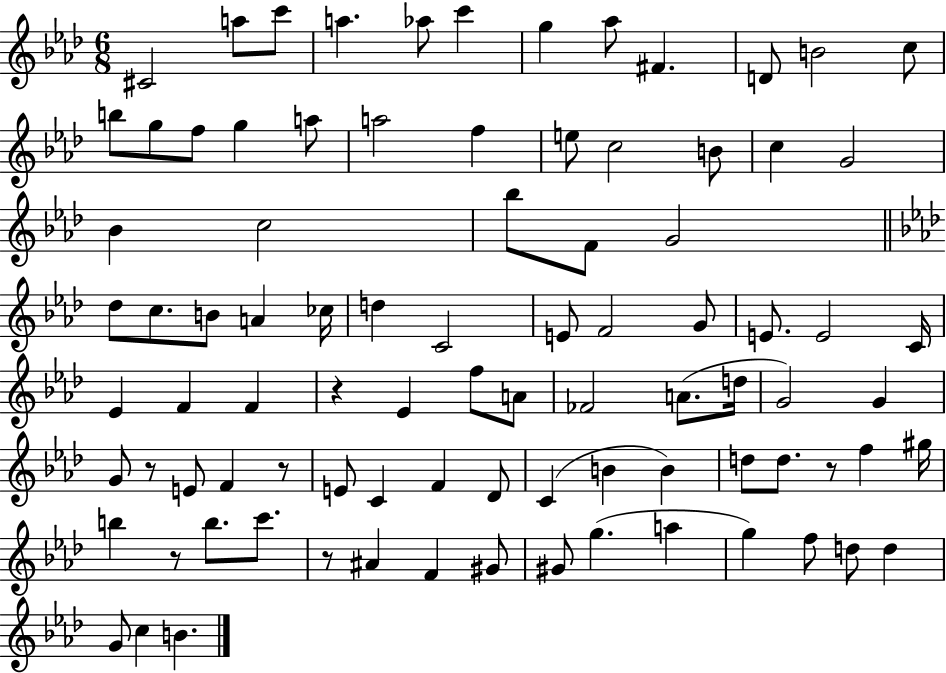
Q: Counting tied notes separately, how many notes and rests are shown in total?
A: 89